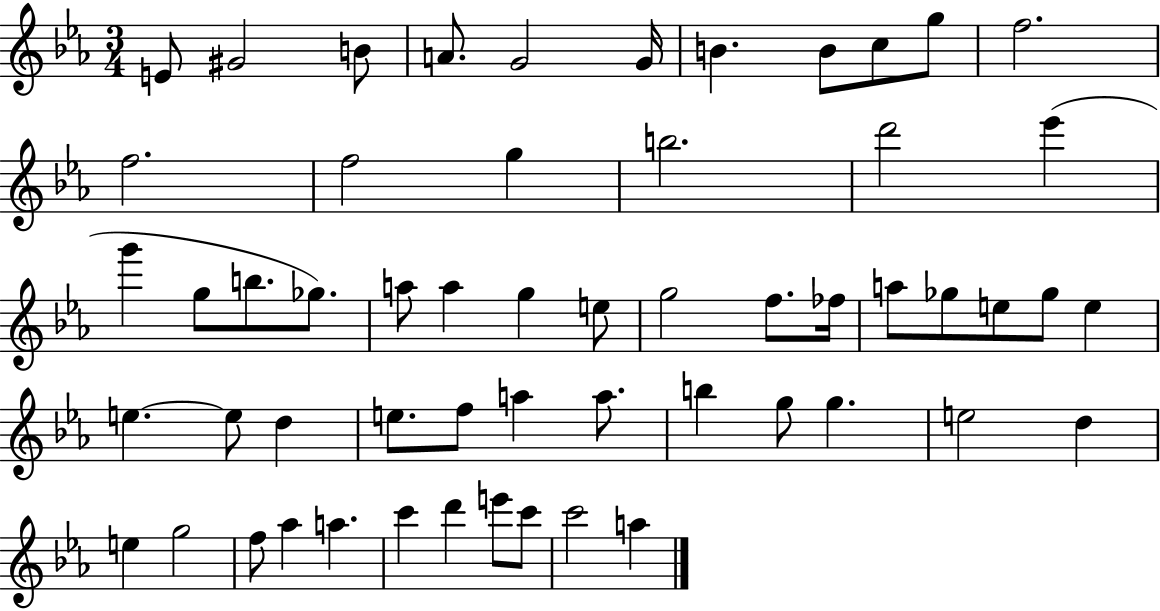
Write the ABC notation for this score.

X:1
T:
M:3/4
L:1/8
K:Eb
=E ^G4 =B | =A3/2 G4 G/2 | =B3 =B c g | f6 |
f6 | f4 g2 | =b6 | d'4 (e'2 |
g'2 g =b3/2 _g3/2) | =a =a2 g2 =e | g4 f3/2 _f/2 | =a _g =e _g =e2 |
=e3- =e d2 | =e3/2 f =a2 =a3/2 | =b2 g g3 | =e4 d2 |
=e2 g4 | f a2 =a3 | c'2 d'2 =e' c' | c'4 =a2 |]